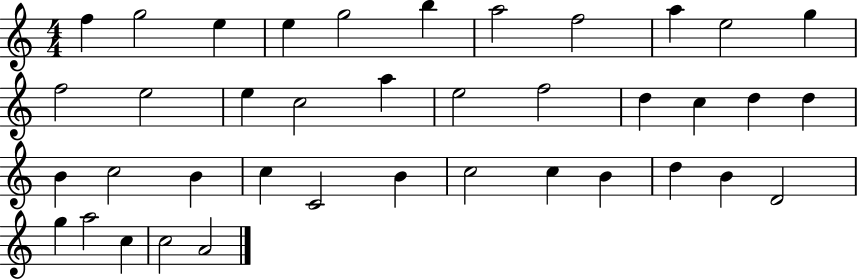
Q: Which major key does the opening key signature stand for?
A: C major